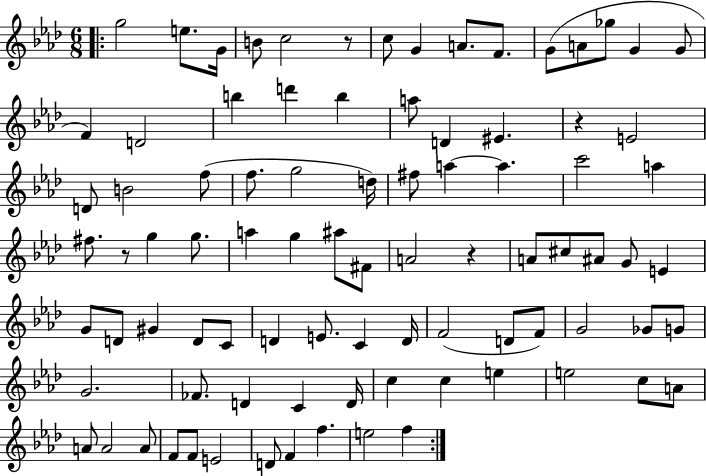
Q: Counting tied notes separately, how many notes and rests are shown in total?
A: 88